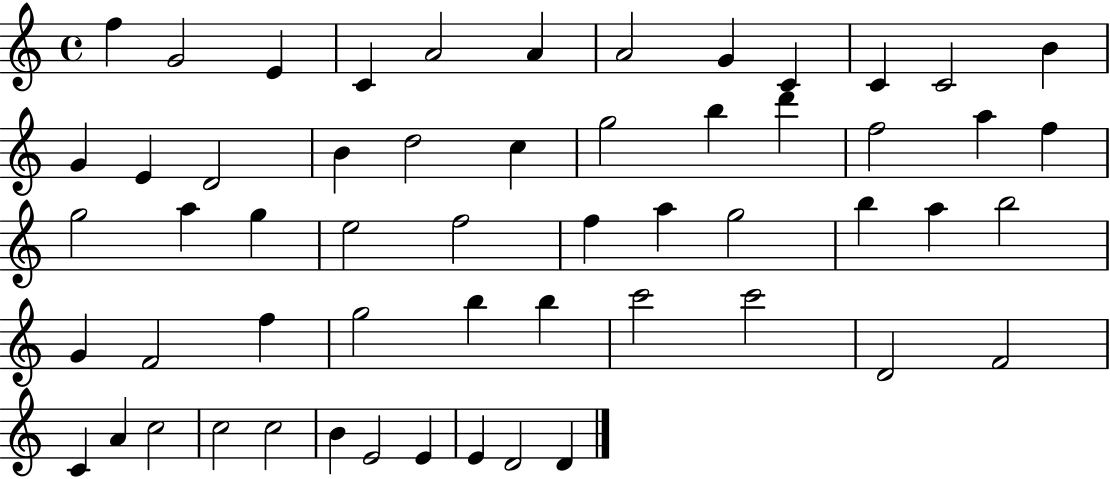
{
  \clef treble
  \time 4/4
  \defaultTimeSignature
  \key c \major
  f''4 g'2 e'4 | c'4 a'2 a'4 | a'2 g'4 c'4 | c'4 c'2 b'4 | \break g'4 e'4 d'2 | b'4 d''2 c''4 | g''2 b''4 d'''4 | f''2 a''4 f''4 | \break g''2 a''4 g''4 | e''2 f''2 | f''4 a''4 g''2 | b''4 a''4 b''2 | \break g'4 f'2 f''4 | g''2 b''4 b''4 | c'''2 c'''2 | d'2 f'2 | \break c'4 a'4 c''2 | c''2 c''2 | b'4 e'2 e'4 | e'4 d'2 d'4 | \break \bar "|."
}